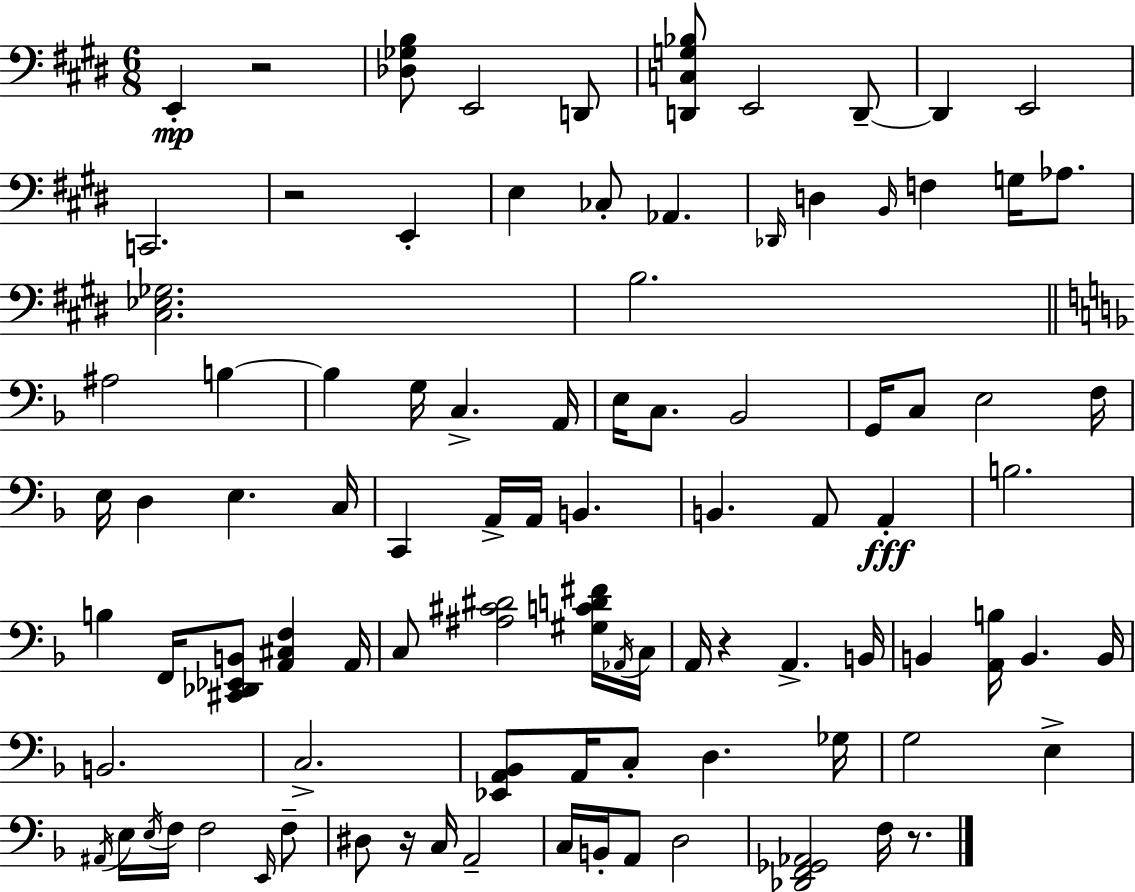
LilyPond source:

{
  \clef bass
  \numericTimeSignature
  \time 6/8
  \key e \major
  e,4-.\mp r2 | <des ges b>8 e,2 d,8 | <d, c g bes>8 e,2 d,8--~ | d,4 e,2 | \break c,2. | r2 e,4-. | e4 ces8-. aes,4. | \grace { des,16 } d4 \grace { b,16 } f4 g16 aes8. | \break <cis ees ges>2. | b2. | \bar "||" \break \key f \major ais2 b4~ | b4 g16 c4.-> a,16 | e16 c8. bes,2 | g,16 c8 e2 f16 | \break e16 d4 e4. c16 | c,4 a,16-> a,16 b,4. | b,4. a,8 a,4-.\fff | b2. | \break b4 f,16 <cis, des, ees, b,>8 <a, cis f>4 a,16 | c8 <ais cis' dis'>2 <gis c' d' fis'>16 \acciaccatura { aes,16 } c16 | a,16 r4 a,4.-> b,16 | b,4 <a, b>16 b,4. b,16 | \break b,2. | c2.-> | <ees, a, bes,>8 a,16 c8-. d4. ges16 | g2 e4-> | \break \acciaccatura { ais,16 } e16 \acciaccatura { e16 } f16 f2 \grace { e,16 } f8-- | dis8 r16 c16 a,2-- | c16 b,16-. a,8 d2 | <des, f, ges, aes,>2 f16 r8. | \break \bar "|."
}